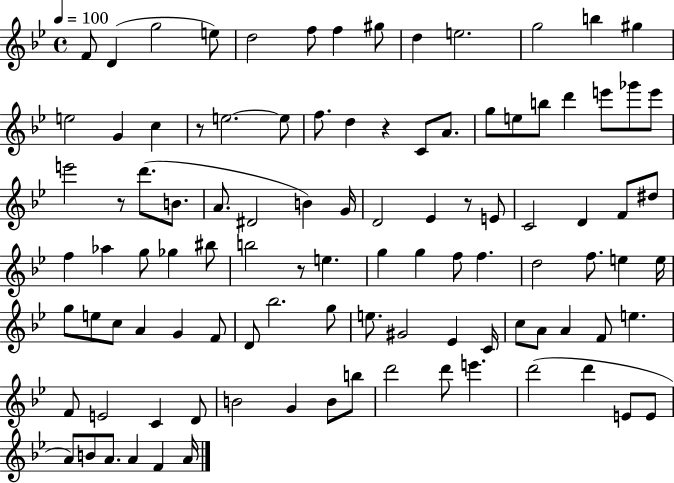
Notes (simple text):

F4/e D4/q G5/h E5/e D5/h F5/e F5/q G#5/e D5/q E5/h. G5/h B5/q G#5/q E5/h G4/q C5/q R/e E5/h. E5/e F5/e. D5/q R/q C4/e A4/e. G5/e E5/e B5/e D6/q E6/e Gb6/e E6/e E6/h R/e D6/e. B4/e. A4/e. D#4/h B4/q G4/s D4/h Eb4/q R/e E4/e C4/h D4/q F4/e D#5/e F5/q Ab5/q G5/e Gb5/q B#5/e B5/h R/e E5/q. G5/q G5/q F5/e F5/q. D5/h F5/e. E5/q E5/s G5/e E5/e C5/e A4/q G4/q F4/e D4/e Bb5/h. G5/e E5/e. G#4/h Eb4/q C4/s C5/e A4/e A4/q F4/e E5/q. F4/e E4/h C4/q D4/e B4/h G4/q B4/e B5/e D6/h D6/e E6/q. D6/h D6/q E4/e E4/e A4/e B4/e A4/e. A4/q F4/q A4/s